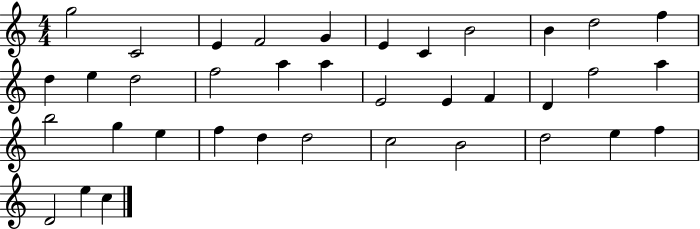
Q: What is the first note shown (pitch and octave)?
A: G5